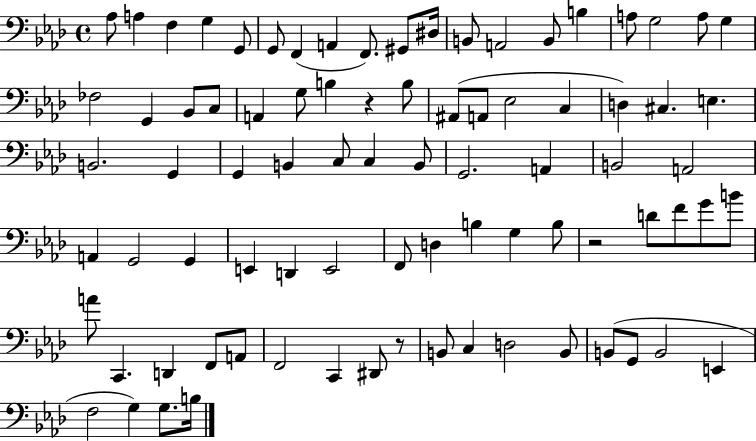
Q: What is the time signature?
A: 4/4